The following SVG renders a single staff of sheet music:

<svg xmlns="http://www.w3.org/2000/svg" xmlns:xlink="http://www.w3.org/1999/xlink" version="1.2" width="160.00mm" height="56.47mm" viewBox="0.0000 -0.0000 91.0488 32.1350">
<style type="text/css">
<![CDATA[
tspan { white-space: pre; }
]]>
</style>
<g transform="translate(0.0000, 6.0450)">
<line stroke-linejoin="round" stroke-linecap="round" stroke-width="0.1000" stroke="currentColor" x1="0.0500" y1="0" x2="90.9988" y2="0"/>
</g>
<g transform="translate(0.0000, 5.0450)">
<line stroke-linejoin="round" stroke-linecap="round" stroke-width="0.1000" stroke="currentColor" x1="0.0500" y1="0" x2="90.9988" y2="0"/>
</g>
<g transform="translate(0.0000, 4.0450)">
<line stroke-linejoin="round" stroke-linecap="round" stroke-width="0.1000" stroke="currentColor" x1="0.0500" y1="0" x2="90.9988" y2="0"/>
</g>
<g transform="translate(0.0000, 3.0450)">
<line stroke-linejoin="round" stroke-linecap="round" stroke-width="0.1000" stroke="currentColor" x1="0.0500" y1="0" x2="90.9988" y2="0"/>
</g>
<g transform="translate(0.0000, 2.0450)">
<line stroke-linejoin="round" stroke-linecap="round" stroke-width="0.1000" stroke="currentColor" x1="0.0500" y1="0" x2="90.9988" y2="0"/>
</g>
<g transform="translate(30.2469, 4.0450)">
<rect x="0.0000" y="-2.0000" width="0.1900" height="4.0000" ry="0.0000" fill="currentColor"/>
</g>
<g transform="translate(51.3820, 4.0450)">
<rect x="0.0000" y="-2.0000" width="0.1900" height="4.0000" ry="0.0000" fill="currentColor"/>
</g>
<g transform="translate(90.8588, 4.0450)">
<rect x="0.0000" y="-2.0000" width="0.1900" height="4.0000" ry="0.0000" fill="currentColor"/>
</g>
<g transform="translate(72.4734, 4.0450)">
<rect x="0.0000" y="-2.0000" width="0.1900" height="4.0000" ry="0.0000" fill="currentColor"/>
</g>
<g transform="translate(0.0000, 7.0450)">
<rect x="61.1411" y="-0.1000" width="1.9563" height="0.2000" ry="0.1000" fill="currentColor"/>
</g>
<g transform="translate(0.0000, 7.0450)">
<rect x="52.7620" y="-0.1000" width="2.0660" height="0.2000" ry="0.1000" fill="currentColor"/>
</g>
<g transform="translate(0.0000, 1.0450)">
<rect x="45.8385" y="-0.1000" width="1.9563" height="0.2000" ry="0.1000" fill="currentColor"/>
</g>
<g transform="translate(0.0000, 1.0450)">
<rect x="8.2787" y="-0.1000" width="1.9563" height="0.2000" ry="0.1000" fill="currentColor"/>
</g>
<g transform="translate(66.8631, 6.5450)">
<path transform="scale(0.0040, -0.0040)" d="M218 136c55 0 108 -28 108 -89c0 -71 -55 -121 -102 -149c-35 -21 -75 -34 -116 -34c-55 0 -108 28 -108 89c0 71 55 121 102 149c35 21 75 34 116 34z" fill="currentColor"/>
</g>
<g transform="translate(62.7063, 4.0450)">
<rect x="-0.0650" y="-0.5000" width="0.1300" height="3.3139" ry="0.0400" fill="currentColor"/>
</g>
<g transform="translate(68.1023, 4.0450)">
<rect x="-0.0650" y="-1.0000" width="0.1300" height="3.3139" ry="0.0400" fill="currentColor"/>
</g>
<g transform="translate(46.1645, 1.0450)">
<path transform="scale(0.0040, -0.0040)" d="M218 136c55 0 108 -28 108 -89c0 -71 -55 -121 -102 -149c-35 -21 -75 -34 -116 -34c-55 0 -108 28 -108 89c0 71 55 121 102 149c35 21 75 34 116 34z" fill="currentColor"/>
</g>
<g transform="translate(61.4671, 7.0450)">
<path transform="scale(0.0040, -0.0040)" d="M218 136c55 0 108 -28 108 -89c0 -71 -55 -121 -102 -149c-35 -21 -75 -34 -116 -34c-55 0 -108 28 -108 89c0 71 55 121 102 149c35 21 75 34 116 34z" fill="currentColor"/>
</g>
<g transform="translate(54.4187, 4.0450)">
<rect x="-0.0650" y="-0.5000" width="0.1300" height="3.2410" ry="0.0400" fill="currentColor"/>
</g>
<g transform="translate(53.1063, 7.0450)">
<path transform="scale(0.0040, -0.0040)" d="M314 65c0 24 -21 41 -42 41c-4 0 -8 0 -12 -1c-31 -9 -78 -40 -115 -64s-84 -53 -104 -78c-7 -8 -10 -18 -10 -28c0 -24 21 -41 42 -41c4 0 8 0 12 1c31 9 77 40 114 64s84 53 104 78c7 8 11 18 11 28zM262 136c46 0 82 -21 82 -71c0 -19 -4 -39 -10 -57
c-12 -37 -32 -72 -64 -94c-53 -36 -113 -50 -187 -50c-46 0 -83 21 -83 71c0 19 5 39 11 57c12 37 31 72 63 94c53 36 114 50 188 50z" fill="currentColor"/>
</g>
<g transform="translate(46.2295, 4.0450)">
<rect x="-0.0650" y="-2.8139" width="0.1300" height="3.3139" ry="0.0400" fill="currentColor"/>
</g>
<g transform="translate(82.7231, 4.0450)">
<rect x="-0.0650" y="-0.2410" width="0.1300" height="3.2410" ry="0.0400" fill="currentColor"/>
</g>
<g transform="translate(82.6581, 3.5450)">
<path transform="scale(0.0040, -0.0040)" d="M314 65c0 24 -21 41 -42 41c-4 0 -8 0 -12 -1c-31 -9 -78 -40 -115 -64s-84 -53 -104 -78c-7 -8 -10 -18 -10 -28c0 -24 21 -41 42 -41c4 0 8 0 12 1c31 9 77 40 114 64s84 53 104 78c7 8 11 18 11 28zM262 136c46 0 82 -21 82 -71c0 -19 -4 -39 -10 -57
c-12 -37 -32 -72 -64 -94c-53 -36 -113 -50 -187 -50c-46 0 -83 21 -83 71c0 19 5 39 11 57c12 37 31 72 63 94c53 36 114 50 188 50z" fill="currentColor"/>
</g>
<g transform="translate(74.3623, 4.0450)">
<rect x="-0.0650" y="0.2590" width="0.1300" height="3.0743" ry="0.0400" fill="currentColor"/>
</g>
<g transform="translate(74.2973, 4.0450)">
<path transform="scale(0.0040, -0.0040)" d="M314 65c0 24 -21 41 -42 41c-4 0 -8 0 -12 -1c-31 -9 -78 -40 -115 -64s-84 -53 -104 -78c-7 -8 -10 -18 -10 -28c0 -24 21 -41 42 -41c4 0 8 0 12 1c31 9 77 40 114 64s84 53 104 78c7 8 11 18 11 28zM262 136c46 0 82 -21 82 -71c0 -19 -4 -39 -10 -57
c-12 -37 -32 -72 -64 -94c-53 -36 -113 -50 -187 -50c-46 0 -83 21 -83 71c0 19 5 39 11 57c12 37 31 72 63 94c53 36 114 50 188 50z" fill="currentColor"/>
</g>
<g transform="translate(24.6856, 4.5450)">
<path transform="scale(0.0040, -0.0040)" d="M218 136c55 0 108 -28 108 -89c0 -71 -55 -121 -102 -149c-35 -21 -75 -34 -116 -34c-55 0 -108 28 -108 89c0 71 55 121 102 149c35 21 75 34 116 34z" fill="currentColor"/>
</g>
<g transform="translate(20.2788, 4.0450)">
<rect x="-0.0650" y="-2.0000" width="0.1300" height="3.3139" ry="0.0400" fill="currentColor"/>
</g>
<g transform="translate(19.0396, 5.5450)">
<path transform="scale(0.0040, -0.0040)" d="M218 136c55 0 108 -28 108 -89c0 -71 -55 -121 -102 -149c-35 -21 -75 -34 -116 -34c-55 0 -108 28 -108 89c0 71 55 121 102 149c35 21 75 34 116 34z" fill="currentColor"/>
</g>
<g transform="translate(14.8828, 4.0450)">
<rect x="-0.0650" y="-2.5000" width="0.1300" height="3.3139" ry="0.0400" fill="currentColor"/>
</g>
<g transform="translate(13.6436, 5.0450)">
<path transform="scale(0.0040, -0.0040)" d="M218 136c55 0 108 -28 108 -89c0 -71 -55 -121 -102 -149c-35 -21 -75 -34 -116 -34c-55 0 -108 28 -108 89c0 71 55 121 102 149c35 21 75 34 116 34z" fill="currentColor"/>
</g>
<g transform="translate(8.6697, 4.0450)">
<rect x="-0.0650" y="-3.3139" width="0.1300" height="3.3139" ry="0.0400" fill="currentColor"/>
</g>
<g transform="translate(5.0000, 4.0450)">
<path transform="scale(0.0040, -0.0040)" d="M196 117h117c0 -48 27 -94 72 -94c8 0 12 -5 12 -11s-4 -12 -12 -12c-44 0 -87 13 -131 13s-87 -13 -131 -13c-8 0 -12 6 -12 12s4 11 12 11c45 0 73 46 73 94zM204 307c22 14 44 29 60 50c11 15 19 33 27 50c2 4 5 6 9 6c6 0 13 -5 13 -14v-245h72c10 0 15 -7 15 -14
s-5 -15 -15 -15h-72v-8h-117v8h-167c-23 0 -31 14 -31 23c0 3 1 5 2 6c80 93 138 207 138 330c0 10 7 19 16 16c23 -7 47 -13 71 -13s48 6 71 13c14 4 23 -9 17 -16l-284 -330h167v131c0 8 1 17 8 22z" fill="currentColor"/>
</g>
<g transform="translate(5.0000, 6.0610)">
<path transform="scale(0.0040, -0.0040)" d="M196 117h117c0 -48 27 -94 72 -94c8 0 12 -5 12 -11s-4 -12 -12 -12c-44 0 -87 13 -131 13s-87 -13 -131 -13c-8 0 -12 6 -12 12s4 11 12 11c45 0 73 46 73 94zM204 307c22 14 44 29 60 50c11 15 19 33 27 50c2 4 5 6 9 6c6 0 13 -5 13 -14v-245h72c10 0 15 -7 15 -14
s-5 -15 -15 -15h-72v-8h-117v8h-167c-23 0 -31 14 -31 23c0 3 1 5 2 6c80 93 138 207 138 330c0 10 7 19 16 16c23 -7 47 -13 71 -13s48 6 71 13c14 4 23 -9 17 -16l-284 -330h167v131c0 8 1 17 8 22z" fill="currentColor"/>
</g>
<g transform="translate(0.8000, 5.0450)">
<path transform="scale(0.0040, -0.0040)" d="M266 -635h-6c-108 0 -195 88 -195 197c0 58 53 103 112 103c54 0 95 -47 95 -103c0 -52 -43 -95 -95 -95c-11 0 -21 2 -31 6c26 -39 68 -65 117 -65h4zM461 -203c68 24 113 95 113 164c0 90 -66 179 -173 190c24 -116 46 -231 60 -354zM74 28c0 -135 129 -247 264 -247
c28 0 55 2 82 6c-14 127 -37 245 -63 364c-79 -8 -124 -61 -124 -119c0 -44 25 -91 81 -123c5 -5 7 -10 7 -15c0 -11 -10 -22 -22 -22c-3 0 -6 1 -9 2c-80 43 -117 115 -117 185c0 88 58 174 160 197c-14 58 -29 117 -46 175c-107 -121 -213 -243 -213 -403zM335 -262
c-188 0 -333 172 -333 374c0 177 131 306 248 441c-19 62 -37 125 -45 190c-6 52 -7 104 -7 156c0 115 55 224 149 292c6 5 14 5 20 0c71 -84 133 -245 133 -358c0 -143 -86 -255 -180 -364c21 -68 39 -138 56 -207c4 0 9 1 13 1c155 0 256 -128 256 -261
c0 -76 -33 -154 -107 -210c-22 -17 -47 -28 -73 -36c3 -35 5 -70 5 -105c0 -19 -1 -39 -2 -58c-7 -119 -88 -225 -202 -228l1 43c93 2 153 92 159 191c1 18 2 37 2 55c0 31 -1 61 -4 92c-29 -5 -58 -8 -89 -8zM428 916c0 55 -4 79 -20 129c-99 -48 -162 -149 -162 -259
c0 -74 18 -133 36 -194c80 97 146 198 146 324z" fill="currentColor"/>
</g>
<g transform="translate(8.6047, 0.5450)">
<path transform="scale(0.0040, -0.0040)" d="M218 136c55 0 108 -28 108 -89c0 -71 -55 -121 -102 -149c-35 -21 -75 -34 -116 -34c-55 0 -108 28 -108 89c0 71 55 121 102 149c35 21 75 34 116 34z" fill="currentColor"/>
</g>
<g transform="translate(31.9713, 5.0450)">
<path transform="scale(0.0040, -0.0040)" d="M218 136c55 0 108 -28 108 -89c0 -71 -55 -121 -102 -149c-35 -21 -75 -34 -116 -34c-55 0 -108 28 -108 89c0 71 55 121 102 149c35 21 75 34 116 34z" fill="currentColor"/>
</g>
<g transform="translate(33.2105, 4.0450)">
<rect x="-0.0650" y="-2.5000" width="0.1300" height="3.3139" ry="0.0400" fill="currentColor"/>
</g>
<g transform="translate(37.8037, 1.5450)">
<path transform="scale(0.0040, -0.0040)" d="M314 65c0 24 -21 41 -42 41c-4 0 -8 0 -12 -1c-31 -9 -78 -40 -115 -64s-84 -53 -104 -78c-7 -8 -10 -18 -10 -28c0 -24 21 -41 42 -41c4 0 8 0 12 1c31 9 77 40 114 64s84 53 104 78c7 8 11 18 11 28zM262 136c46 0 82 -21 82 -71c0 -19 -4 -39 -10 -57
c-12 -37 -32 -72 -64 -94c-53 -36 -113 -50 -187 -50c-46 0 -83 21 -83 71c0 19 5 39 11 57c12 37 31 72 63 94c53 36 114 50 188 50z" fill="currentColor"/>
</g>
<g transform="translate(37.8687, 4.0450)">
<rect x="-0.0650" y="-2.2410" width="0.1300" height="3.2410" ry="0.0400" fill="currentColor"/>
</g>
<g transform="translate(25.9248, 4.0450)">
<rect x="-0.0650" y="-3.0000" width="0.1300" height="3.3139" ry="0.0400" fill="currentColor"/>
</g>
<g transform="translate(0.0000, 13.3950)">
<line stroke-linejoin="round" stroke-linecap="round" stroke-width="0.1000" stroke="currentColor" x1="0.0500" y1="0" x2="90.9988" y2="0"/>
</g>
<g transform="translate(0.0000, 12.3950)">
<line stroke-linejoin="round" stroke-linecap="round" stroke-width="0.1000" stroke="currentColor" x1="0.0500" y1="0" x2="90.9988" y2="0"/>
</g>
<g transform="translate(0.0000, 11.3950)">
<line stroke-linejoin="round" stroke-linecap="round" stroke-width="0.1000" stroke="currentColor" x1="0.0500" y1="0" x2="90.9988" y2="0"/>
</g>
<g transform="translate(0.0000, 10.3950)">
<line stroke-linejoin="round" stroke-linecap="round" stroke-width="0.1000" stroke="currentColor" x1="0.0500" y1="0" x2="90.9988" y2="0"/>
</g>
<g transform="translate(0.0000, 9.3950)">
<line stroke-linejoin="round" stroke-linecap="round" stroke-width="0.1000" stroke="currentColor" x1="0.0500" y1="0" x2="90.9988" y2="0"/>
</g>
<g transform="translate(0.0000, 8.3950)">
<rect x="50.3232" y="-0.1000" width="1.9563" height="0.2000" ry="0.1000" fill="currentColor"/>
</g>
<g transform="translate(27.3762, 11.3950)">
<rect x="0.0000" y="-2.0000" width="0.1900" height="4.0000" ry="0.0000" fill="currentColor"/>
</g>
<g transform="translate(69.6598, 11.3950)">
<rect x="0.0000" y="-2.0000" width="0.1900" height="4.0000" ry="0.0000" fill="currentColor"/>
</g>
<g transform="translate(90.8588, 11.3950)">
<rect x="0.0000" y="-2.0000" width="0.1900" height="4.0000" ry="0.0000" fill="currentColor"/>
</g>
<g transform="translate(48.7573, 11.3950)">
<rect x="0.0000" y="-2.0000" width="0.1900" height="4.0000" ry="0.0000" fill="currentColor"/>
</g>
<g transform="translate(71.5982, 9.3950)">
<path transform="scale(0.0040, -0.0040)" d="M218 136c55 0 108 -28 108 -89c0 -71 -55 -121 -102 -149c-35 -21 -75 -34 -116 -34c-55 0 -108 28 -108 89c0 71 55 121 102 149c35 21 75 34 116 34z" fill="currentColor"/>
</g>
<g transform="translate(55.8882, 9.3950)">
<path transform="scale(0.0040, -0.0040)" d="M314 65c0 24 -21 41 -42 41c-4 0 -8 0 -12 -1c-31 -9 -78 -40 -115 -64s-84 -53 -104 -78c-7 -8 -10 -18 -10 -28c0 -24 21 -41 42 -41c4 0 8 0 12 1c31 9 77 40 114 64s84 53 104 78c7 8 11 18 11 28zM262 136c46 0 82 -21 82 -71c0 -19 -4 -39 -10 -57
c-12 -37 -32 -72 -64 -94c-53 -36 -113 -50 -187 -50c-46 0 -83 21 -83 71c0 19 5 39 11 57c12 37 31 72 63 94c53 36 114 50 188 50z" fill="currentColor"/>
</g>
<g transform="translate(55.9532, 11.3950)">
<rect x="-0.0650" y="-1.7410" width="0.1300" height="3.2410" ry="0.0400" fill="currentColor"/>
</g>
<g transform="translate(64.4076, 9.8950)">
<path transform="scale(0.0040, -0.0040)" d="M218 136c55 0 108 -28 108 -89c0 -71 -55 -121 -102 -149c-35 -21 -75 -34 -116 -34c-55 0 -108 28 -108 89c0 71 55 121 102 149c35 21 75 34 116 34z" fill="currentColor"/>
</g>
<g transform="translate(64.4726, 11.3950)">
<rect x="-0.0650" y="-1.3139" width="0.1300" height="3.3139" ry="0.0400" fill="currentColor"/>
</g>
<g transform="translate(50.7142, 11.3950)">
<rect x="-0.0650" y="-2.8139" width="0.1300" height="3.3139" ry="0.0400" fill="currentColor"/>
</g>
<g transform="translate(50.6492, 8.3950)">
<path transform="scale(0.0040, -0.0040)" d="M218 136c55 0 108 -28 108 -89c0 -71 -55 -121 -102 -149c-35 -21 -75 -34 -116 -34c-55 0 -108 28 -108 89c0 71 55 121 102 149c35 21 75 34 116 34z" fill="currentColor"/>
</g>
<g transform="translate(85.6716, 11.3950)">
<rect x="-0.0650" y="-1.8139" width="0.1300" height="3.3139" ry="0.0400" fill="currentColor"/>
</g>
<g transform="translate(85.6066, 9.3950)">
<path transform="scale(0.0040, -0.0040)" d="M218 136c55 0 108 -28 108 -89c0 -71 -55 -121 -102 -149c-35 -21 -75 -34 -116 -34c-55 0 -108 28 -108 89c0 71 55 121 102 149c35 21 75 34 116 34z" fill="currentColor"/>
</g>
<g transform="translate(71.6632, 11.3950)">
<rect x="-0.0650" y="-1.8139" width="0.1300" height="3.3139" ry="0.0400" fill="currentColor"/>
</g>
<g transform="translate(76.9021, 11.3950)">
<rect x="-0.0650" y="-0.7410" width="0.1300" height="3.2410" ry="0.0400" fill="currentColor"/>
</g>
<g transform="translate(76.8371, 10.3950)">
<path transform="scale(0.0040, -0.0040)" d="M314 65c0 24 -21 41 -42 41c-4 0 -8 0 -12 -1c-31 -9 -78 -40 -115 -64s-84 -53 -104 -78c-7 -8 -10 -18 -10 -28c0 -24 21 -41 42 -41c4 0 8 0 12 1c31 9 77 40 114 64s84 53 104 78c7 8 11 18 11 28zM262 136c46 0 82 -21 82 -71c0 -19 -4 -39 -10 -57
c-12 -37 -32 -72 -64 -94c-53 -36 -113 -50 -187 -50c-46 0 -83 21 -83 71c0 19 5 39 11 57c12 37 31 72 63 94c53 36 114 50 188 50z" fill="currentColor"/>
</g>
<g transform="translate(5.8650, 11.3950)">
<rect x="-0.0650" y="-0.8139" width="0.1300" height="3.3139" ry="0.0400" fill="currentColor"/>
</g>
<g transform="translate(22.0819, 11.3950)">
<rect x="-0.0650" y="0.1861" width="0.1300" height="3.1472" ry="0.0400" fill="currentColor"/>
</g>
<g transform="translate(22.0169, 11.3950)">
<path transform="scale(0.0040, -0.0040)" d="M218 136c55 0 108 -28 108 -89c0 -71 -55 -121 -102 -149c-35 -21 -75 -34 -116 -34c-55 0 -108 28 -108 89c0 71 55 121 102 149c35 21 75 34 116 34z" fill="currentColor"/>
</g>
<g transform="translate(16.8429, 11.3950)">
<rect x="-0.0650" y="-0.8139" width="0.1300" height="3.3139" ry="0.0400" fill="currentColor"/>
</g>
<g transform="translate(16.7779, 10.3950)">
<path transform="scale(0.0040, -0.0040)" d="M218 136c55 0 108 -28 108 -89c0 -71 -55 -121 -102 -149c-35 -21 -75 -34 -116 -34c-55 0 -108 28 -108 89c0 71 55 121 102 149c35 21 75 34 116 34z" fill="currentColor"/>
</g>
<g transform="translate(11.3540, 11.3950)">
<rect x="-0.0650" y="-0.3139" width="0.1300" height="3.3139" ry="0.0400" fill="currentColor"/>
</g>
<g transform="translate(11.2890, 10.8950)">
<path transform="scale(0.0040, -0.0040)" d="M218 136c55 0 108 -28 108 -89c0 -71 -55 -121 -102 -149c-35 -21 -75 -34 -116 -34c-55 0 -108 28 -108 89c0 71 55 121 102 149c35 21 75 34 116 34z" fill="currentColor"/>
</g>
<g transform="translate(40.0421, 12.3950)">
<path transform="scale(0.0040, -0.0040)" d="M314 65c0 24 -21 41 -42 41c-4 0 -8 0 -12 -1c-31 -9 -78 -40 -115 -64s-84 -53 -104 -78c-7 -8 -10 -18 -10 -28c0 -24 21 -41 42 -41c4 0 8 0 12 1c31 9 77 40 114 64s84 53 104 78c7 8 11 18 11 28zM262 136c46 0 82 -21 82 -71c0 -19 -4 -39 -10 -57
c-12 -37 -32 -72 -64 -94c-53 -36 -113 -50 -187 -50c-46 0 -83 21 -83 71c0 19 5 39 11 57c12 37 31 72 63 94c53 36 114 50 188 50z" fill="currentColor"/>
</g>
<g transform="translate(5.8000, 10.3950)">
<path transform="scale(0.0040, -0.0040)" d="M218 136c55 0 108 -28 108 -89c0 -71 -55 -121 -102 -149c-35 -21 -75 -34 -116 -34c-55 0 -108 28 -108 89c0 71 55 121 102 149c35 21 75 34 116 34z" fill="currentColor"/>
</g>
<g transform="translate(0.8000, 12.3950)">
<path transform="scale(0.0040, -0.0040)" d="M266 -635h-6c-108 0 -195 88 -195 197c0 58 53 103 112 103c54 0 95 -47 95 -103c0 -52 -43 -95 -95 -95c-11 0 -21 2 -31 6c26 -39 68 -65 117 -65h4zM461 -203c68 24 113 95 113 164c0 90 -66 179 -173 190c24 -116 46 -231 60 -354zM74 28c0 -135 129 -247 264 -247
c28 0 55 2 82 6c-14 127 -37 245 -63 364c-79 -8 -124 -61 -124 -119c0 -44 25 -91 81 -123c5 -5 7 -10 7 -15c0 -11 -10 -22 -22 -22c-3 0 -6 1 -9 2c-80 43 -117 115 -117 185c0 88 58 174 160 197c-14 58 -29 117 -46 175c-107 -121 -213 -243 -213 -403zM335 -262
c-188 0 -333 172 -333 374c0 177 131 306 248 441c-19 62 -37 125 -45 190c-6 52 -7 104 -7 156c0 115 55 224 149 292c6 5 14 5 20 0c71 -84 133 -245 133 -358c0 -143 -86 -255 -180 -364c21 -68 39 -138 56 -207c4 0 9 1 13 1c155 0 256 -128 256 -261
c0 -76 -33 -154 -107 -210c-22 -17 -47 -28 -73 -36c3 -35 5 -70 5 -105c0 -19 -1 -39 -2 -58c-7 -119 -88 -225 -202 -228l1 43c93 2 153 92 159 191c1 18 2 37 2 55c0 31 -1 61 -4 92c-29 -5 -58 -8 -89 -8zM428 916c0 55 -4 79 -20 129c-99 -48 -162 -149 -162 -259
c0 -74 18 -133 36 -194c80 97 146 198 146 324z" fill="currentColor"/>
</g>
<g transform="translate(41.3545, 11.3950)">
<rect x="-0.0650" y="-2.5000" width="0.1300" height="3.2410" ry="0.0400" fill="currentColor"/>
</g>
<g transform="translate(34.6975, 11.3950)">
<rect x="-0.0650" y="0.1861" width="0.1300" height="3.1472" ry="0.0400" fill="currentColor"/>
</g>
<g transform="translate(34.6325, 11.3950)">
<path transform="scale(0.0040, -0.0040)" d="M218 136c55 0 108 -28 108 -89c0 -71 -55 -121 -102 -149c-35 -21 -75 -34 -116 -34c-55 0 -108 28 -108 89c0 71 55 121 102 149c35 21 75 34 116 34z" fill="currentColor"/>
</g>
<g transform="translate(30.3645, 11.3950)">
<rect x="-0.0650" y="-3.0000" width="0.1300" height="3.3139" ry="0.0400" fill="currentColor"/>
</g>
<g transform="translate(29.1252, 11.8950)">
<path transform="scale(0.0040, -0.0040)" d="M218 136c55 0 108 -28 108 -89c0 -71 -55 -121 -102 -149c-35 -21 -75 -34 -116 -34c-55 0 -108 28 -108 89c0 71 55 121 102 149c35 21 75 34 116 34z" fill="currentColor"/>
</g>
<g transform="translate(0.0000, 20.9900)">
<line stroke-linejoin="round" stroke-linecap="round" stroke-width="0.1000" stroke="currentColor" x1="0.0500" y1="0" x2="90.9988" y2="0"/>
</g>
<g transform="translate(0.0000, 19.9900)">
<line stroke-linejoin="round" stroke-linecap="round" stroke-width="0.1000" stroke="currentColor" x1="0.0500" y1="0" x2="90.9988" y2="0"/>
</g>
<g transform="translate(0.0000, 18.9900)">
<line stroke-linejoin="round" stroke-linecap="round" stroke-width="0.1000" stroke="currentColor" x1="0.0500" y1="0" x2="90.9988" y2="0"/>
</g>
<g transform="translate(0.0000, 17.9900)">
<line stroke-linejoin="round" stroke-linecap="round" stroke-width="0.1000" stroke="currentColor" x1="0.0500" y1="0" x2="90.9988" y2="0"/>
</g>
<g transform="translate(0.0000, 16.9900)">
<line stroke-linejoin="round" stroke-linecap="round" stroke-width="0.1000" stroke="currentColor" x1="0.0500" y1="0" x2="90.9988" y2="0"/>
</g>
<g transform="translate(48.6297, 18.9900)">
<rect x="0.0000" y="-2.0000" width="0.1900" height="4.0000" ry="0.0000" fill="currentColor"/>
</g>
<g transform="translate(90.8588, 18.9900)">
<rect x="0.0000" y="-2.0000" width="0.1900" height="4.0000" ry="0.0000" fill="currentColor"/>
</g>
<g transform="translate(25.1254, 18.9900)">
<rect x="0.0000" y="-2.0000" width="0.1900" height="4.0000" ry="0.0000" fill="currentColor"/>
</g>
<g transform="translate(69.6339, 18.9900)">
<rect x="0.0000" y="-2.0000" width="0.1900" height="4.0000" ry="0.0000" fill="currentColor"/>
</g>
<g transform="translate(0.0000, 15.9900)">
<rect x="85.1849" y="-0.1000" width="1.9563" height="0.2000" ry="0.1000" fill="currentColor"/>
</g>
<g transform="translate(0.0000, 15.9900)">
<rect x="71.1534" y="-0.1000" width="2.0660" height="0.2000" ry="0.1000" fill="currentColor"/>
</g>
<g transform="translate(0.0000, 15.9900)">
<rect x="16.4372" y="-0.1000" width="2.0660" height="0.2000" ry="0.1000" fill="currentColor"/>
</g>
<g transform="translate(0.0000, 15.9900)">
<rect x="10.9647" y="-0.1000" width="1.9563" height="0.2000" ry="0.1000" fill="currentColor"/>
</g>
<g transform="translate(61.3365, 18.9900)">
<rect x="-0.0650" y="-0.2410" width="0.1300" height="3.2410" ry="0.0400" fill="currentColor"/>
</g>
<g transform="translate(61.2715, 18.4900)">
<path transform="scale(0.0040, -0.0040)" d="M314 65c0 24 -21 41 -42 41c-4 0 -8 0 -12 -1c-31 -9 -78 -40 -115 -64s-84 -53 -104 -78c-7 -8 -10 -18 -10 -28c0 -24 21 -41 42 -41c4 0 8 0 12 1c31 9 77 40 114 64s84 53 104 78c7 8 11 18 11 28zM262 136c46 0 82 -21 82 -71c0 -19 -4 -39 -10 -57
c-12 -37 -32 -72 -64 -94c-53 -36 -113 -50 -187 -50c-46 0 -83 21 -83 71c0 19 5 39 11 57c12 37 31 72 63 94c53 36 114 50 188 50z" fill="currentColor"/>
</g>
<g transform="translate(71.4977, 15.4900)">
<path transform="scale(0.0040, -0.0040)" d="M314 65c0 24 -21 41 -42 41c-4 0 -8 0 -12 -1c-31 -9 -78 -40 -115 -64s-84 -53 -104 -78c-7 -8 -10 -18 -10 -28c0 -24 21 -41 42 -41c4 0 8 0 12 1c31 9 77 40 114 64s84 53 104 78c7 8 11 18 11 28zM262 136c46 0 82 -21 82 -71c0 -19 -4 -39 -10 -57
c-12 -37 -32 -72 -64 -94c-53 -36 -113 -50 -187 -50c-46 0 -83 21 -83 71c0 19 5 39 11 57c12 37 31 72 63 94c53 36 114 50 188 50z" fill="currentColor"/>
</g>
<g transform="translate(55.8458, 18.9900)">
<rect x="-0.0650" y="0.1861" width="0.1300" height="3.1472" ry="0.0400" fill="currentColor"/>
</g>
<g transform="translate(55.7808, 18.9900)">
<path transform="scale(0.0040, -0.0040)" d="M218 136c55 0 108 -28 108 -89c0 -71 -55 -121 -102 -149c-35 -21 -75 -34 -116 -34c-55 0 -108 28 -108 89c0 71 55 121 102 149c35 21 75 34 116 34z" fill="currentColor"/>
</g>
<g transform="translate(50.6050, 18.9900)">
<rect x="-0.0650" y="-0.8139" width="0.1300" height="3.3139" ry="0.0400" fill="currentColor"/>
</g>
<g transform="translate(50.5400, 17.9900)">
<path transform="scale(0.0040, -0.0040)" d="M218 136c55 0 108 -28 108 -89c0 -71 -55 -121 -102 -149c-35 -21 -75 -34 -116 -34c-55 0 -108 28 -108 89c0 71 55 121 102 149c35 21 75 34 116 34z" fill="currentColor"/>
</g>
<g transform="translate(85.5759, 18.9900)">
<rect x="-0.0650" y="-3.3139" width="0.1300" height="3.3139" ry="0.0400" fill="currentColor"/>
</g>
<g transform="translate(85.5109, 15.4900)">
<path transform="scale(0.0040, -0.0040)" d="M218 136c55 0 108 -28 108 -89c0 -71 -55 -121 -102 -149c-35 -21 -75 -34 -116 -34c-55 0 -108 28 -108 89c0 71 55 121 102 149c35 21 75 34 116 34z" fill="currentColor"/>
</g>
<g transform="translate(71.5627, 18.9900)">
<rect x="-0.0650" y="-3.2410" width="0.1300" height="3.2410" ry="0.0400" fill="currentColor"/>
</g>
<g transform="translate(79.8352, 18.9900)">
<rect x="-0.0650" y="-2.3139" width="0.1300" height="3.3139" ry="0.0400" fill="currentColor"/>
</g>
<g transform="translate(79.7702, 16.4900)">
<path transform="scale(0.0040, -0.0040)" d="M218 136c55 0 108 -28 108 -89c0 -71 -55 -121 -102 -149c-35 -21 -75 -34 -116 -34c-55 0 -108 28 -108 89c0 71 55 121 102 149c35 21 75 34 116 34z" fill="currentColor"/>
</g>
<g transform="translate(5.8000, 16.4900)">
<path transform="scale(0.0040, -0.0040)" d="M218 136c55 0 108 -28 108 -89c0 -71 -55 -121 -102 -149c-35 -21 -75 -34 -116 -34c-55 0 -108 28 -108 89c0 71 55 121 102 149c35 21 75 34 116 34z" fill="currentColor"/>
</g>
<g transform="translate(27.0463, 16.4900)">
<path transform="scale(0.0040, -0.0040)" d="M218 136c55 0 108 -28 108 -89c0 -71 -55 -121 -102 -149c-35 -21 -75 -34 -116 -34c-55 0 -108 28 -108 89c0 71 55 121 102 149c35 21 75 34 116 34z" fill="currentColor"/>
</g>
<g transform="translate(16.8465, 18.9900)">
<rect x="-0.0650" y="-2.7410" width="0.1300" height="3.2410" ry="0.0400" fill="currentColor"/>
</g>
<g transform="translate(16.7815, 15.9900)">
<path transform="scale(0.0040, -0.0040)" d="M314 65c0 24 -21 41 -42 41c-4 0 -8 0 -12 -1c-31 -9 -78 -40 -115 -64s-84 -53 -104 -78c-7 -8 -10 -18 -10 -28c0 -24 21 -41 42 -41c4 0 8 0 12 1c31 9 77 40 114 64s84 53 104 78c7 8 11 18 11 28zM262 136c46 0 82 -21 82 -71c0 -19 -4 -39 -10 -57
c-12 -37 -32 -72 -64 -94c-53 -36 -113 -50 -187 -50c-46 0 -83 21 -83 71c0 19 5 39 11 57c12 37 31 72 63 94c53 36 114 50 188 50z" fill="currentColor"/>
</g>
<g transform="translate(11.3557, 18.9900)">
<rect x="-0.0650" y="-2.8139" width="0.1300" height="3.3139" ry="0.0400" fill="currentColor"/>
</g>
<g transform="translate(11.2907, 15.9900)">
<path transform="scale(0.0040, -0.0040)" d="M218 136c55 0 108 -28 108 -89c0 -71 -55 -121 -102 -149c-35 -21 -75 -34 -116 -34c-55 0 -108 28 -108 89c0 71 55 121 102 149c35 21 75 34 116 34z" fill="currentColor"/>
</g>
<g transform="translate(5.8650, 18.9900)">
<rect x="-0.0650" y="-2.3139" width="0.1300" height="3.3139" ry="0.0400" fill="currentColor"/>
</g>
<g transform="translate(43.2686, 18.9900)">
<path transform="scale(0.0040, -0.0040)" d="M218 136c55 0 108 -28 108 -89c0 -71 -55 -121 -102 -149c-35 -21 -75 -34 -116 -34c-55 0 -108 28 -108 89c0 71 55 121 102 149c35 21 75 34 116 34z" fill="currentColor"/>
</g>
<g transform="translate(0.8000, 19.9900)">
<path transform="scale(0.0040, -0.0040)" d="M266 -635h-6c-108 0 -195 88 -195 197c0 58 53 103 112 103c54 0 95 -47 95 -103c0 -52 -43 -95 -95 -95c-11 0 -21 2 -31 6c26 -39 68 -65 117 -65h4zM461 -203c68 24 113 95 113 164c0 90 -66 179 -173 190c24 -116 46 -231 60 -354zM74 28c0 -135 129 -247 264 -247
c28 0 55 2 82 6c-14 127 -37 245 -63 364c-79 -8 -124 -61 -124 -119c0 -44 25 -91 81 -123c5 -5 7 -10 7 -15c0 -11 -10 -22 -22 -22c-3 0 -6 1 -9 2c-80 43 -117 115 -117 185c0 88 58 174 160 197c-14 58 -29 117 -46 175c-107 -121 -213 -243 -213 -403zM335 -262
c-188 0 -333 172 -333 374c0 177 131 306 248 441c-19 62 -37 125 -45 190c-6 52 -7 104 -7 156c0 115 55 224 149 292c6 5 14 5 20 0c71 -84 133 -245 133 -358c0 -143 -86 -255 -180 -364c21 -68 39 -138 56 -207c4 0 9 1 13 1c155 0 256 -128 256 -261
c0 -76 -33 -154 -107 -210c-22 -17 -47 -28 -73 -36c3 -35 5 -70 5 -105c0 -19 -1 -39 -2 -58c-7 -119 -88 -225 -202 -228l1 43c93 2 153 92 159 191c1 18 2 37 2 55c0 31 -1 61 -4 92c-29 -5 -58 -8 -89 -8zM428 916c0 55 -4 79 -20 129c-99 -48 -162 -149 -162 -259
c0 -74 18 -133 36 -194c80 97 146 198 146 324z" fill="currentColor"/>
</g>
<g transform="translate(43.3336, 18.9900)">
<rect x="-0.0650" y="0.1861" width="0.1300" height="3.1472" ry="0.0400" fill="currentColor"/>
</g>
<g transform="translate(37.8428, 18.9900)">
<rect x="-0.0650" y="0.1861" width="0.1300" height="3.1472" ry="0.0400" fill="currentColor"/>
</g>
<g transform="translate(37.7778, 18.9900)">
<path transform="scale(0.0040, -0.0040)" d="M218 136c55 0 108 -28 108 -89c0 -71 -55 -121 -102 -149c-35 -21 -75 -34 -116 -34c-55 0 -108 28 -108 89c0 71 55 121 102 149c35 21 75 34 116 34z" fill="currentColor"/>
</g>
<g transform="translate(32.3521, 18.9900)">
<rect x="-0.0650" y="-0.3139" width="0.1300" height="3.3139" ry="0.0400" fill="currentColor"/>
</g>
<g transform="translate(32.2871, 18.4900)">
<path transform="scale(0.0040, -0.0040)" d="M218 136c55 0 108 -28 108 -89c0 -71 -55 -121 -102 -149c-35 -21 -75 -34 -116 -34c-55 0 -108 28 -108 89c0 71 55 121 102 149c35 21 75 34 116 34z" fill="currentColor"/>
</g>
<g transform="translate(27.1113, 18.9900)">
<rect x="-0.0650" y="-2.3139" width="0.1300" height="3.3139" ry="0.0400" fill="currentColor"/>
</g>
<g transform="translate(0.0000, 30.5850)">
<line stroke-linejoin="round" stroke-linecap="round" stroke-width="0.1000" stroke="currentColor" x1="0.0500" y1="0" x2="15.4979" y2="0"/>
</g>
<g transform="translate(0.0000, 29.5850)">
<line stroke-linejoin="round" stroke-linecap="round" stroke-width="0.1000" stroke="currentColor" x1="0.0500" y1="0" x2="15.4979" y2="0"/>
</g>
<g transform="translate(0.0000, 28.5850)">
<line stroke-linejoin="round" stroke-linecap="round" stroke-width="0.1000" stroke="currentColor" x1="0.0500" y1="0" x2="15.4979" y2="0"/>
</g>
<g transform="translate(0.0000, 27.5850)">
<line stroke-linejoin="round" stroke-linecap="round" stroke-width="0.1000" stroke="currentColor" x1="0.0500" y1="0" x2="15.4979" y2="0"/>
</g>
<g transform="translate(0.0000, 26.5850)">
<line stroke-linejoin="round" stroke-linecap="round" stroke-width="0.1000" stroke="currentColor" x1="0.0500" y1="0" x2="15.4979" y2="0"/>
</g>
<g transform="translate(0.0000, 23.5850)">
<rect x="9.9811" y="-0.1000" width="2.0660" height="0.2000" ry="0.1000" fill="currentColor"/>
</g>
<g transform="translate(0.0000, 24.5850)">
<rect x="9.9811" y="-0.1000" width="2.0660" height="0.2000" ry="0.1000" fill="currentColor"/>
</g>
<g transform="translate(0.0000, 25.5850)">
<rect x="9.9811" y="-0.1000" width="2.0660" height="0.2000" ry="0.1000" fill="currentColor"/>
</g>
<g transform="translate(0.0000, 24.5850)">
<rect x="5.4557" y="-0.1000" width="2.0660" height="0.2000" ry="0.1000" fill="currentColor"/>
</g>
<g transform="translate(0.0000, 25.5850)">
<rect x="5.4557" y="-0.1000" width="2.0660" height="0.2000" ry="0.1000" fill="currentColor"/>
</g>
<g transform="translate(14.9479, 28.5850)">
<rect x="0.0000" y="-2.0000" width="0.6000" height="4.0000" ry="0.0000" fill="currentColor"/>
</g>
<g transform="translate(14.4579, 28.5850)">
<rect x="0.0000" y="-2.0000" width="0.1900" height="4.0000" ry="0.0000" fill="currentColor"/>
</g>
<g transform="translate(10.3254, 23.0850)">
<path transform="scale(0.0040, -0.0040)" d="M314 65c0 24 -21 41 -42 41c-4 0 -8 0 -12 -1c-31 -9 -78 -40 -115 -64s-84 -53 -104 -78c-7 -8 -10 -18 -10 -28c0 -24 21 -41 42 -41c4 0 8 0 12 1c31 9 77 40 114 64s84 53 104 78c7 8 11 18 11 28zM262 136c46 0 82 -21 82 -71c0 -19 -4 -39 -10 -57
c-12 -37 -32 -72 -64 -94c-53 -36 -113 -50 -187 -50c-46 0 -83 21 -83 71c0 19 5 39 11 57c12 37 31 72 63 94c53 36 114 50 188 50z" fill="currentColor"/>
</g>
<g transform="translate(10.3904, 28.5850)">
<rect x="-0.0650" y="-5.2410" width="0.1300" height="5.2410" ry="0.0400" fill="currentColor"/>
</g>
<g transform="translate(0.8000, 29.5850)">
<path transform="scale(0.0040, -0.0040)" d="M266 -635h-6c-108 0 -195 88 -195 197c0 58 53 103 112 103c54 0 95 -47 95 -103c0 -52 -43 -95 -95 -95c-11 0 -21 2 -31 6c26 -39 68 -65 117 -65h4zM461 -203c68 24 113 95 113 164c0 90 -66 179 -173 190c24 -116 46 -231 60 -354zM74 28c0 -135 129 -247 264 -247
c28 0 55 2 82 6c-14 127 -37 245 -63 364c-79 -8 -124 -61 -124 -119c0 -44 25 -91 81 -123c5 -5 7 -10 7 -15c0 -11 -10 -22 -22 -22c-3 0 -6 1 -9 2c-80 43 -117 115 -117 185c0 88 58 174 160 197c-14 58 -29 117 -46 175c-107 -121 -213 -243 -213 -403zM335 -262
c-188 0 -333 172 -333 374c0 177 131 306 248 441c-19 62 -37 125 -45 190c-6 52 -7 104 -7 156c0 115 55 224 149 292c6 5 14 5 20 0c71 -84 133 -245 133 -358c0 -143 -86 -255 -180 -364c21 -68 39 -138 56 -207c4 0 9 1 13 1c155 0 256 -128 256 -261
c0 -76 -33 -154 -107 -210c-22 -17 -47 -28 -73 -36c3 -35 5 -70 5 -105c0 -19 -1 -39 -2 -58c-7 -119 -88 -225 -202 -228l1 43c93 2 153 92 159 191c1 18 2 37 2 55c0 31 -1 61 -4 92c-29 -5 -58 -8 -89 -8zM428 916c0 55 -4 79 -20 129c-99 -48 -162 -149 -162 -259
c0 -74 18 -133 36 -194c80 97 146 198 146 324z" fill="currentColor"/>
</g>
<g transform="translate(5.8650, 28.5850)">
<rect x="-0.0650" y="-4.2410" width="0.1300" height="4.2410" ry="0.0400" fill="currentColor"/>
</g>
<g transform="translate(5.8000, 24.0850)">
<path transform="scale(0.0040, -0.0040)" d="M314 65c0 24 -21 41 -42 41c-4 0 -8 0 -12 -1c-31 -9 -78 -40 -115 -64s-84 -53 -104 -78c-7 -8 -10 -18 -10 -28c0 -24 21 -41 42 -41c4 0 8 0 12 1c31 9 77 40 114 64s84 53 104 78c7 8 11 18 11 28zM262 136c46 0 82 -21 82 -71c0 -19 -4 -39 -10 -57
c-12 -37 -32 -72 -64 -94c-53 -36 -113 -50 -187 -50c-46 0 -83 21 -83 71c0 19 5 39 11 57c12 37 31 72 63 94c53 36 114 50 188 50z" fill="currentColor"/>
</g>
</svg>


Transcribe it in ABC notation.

X:1
T:
M:4/4
L:1/8
K:C
b2 G2 F2 A2 | G2 g4 a2 | C4 C2 D2 | B4 c4 |
d2 c2 d2 B2 | A2 B2 G4 | a2 f4 e2 | f2 d4 f2 |
g2 a2 a4 | g2 c2 B2 B2 | d2 B2 c4 | b4 g2 b2 |
d'4 f'4 |]